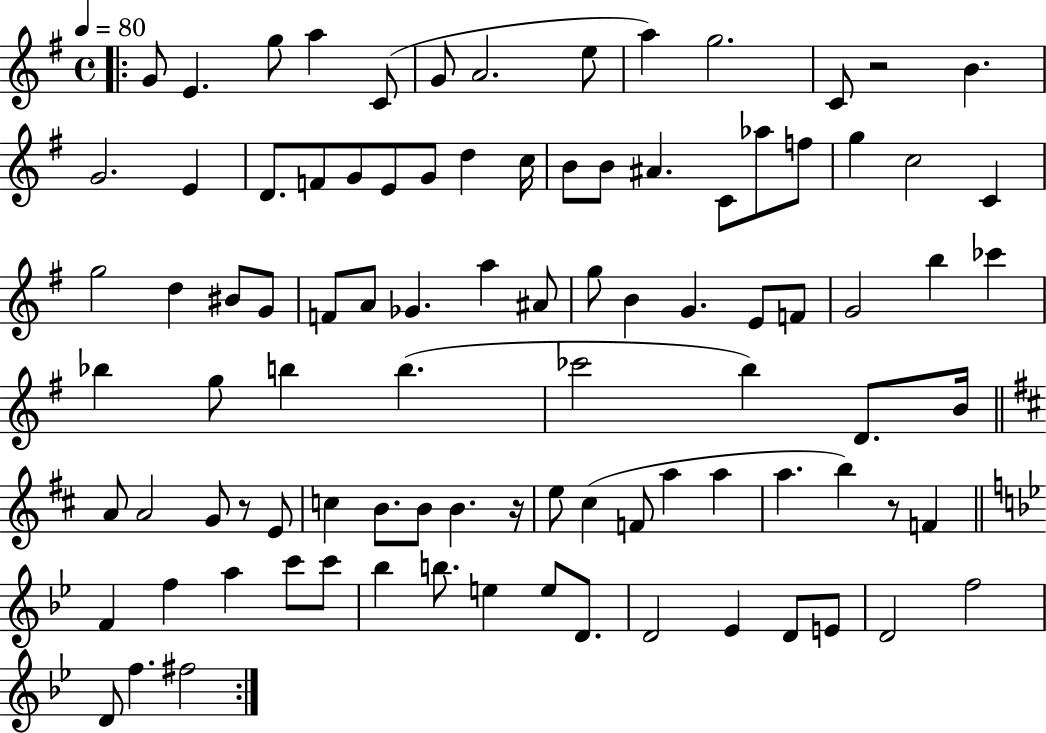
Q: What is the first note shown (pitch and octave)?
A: G4